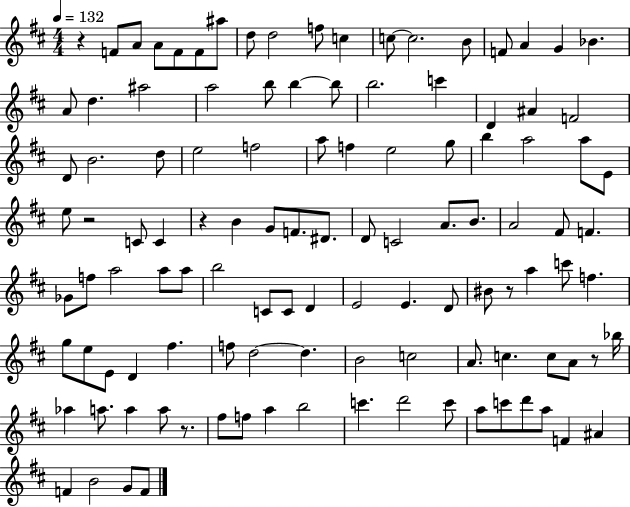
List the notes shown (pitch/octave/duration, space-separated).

R/q F4/e A4/e A4/e F4/e F4/e A#5/e D5/e D5/h F5/e C5/q C5/e C5/h. B4/e F4/e A4/q G4/q Bb4/q. A4/e D5/q. A#5/h A5/h B5/e B5/q B5/e B5/h. C6/q D4/q A#4/q F4/h D4/e B4/h. D5/e E5/h F5/h A5/e F5/q E5/h G5/e B5/q A5/h A5/e E4/e E5/e R/h C4/e C4/q R/q B4/q G4/e F4/e. D#4/e. D4/e C4/h A4/e. B4/e. A4/h F#4/e F4/q. Gb4/e F5/e A5/h A5/e A5/e B5/h C4/e C4/e D4/q E4/h E4/q. D4/e B#4/e R/e A5/q C6/e F5/q. G5/e E5/e E4/e D4/q F#5/q. F5/e D5/h D5/q. B4/h C5/h A4/e. C5/q. C5/e A4/e R/e Bb5/s Ab5/q A5/e. A5/q A5/e R/e. F#5/e F5/e A5/q B5/h C6/q. D6/h C6/e A5/e C6/e D6/e A5/e F4/q A#4/q F4/q B4/h G4/e F4/e